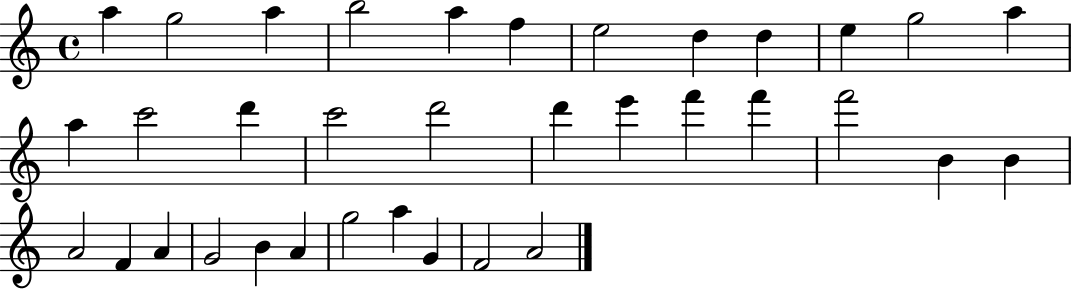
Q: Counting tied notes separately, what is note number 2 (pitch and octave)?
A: G5